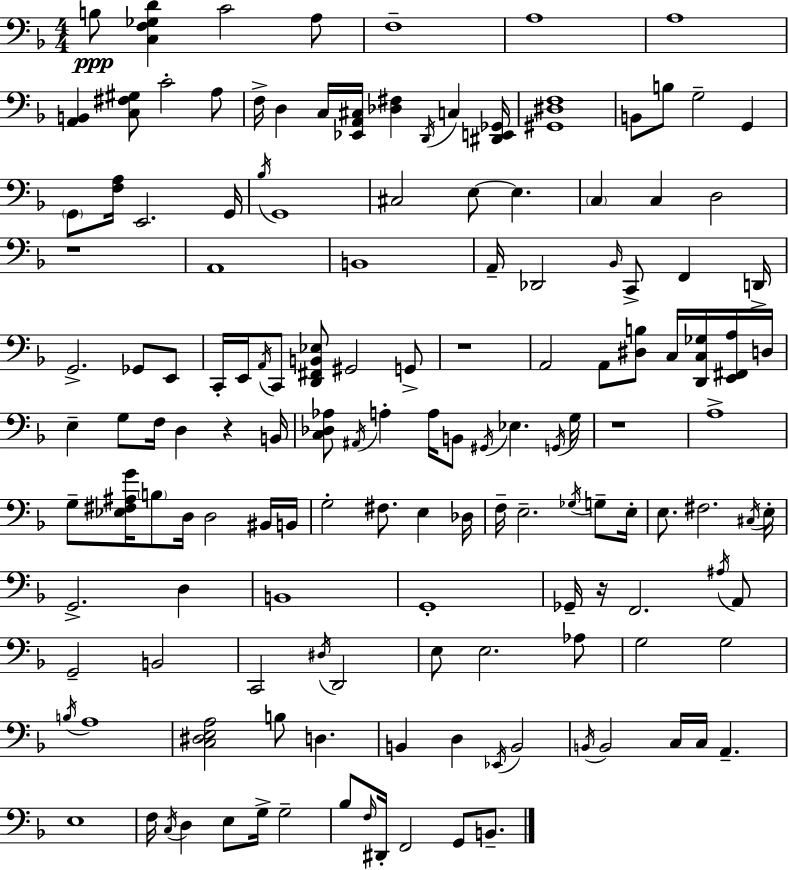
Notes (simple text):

B3/e [C3,F3,Gb3,D4]/q C4/h A3/e F3/w A3/w A3/w [A2,B2]/q [C3,F#3,G#3]/e C4/h A3/e F3/s D3/q C3/s [Eb2,A2,C#3]/s [Db3,F#3]/q {D2/s} C3/q [D#2,E2,Gb2]/s [G#2,D#3,F3]/w B2/e B3/e G3/h G2/q G2/e [F3,A3]/s E2/h. G2/s {Bb3/s} G2/w C#3/h E3/e E3/q. C3/q C3/q D3/h R/w A2/w B2/w A2/s Db2/h {Bb2/s} C2/e F2/q D2/s G2/h. Gb2/e E2/e C2/s E2/s {A2/s} C2/e [D2,F#2,B2,Eb3]/e G#2/h G2/e R/w A2/h A2/e [D#3,B3]/e C3/s [D2,C3,Gb3]/s [E2,F#2,A3]/s D3/s E3/q G3/e F3/s D3/q R/q B2/s [C3,Db3,Ab3]/e {A#2/s} A3/q A3/s B2/e {G#2/s} Eb3/q. {G2/s} G3/s R/w A3/w G3/e [Eb3,F#3,A#3,G4]/s B3/e D3/s D3/h B#2/s B2/s G3/h F#3/e. E3/q Db3/s F3/s E3/h. {Gb3/s} G3/e E3/s E3/e. F#3/h. {C#3/s} E3/s G2/h. D3/q B2/w G2/w Gb2/s R/s F2/h. {A#3/s} A2/e G2/h B2/h C2/h {D#3/s} D2/h E3/e E3/h. Ab3/e G3/h G3/h {B3/s} A3/w [C3,D#3,E3,A3]/h B3/e D3/q. B2/q D3/q {Eb2/s} B2/h {B2/s} B2/h C3/s C3/s A2/q. E3/w F3/s {C3/s} D3/q E3/e G3/s G3/h Bb3/e {F3/s} D#2/s F2/h G2/e B2/e.